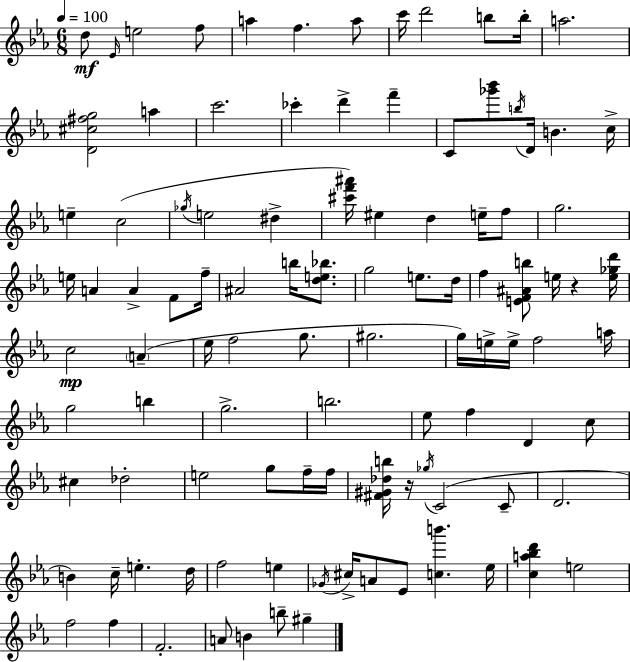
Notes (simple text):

D5/e {Eb4/s} E5/h F5/e A5/q F5/q. A5/e C6/s D6/h B5/e B5/s A5/h. [D4,C#5,F#5,G5]/h A5/q C6/h. Cb6/q D6/q F6/q C4/e [Gb6,Bb6]/e {B5/s} D4/s B4/q. C5/s E5/q C5/h {Gb5/s} E5/h D#5/q [C#6,F6,A#6]/s E#5/q D5/q E5/s F5/e G5/h. E5/s A4/q A4/q F4/e F5/s A#4/h B5/s [D5,E5,Bb5]/e. G5/h E5/e. D5/s F5/q [E4,F4,A#4,B5]/e E5/s R/q [E5,Gb5,D6]/s C5/h A4/q Eb5/s F5/h G5/e. G#5/h. G5/s E5/s E5/s F5/h A5/s G5/h B5/q G5/h. B5/h. Eb5/e F5/q D4/q C5/e C#5/q Db5/h E5/h G5/e F5/s F5/s [F#4,G#4,Db5,B5]/s R/s {Gb5/s} C4/h C4/e D4/h. B4/q C5/s E5/q. D5/s F5/h E5/q {Gb4/s} C#5/s A4/e Eb4/e [C5,B6]/q. Eb5/s [C5,A5,Bb5,D6]/q E5/h F5/h F5/q F4/h. A4/e B4/q B5/e G#5/q